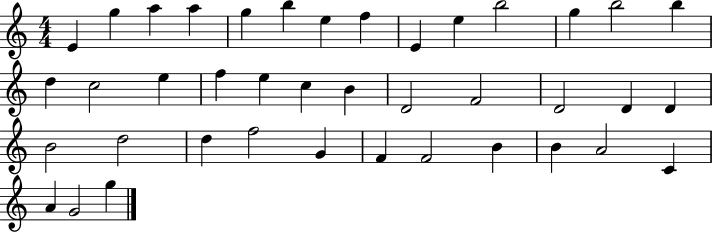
E4/q G5/q A5/q A5/q G5/q B5/q E5/q F5/q E4/q E5/q B5/h G5/q B5/h B5/q D5/q C5/h E5/q F5/q E5/q C5/q B4/q D4/h F4/h D4/h D4/q D4/q B4/h D5/h D5/q F5/h G4/q F4/q F4/h B4/q B4/q A4/h C4/q A4/q G4/h G5/q